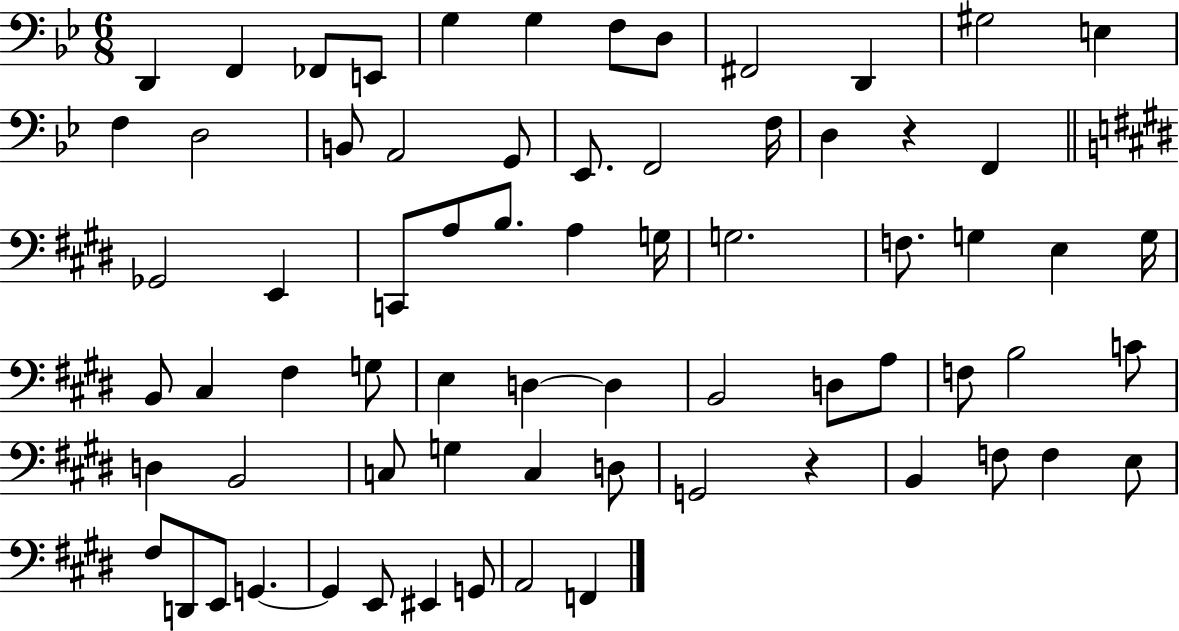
{
  \clef bass
  \numericTimeSignature
  \time 6/8
  \key bes \major
  d,4 f,4 fes,8 e,8 | g4 g4 f8 d8 | fis,2 d,4 | gis2 e4 | \break f4 d2 | b,8 a,2 g,8 | ees,8. f,2 f16 | d4 r4 f,4 | \break \bar "||" \break \key e \major ges,2 e,4 | c,8 a8 b8. a4 g16 | g2. | f8. g4 e4 g16 | \break b,8 cis4 fis4 g8 | e4 d4~ d4 | b,2 d8 a8 | f8 b2 c'8 | \break d4 b,2 | c8 g4 c4 d8 | g,2 r4 | b,4 f8 f4 e8 | \break fis8 d,8 e,8 g,4.~ | g,4 e,8 eis,4 g,8 | a,2 f,4 | \bar "|."
}